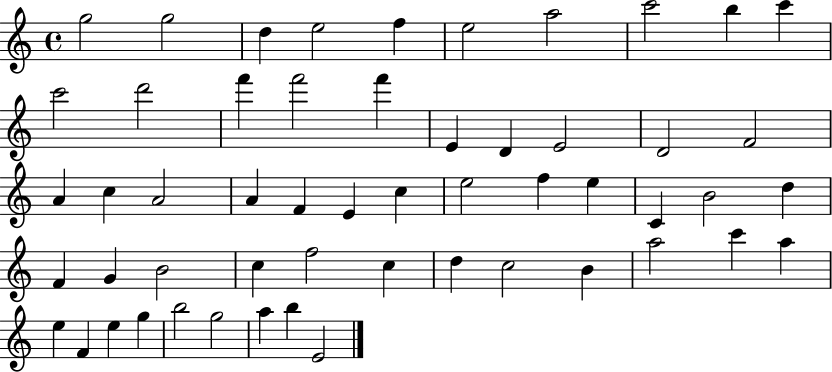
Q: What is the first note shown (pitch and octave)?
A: G5